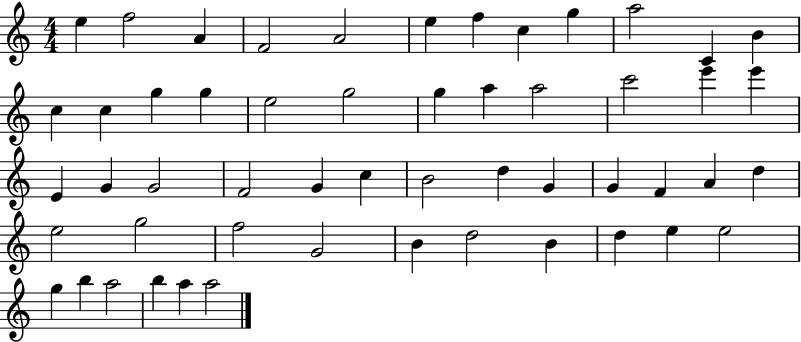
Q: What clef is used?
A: treble